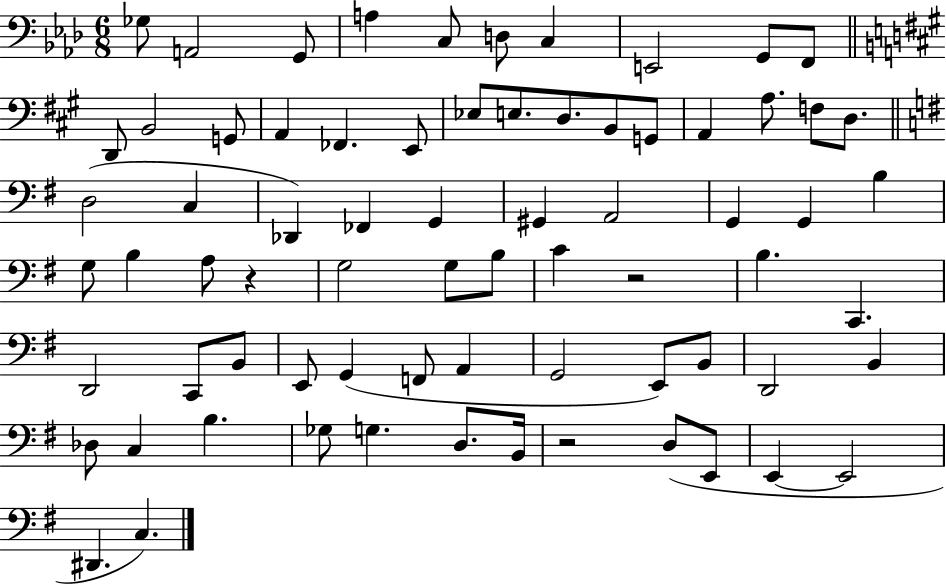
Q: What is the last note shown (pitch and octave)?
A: C3